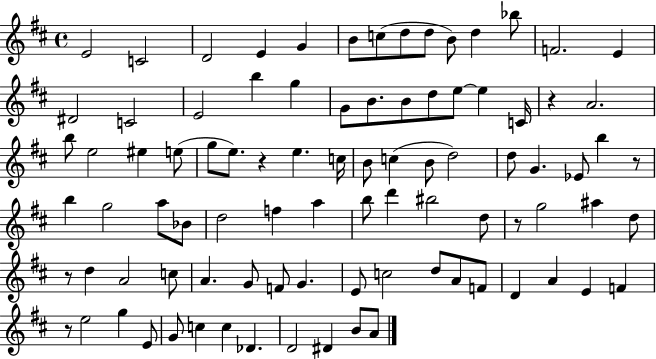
X:1
T:
M:C
L:1/8
K:D
E4 =C4 | D4 E2 G2 | B (=c d d B) d2 _b | =F6 E2 |
^D4 =C4 | E4 b2 g2 | G B3/2 B d e- e2 =C/2 | z2 A6 |
b e4 ^e2 (=e | g e3/2) z2 e3 =c/2 | B (=c2 B d4) | d G3 _E b2 z |
b2 g4 a _B | d4 =f2 a2 | b d'2 ^b4 d | z g4 ^a2 d |
z d2 A4 =c | A3 G =F G3 | E =c4 d A =F | D2 A2 E2 =F2 |
z e4 g2 E | G =c2 =c2 _D3 | D4 ^D2 B A |]